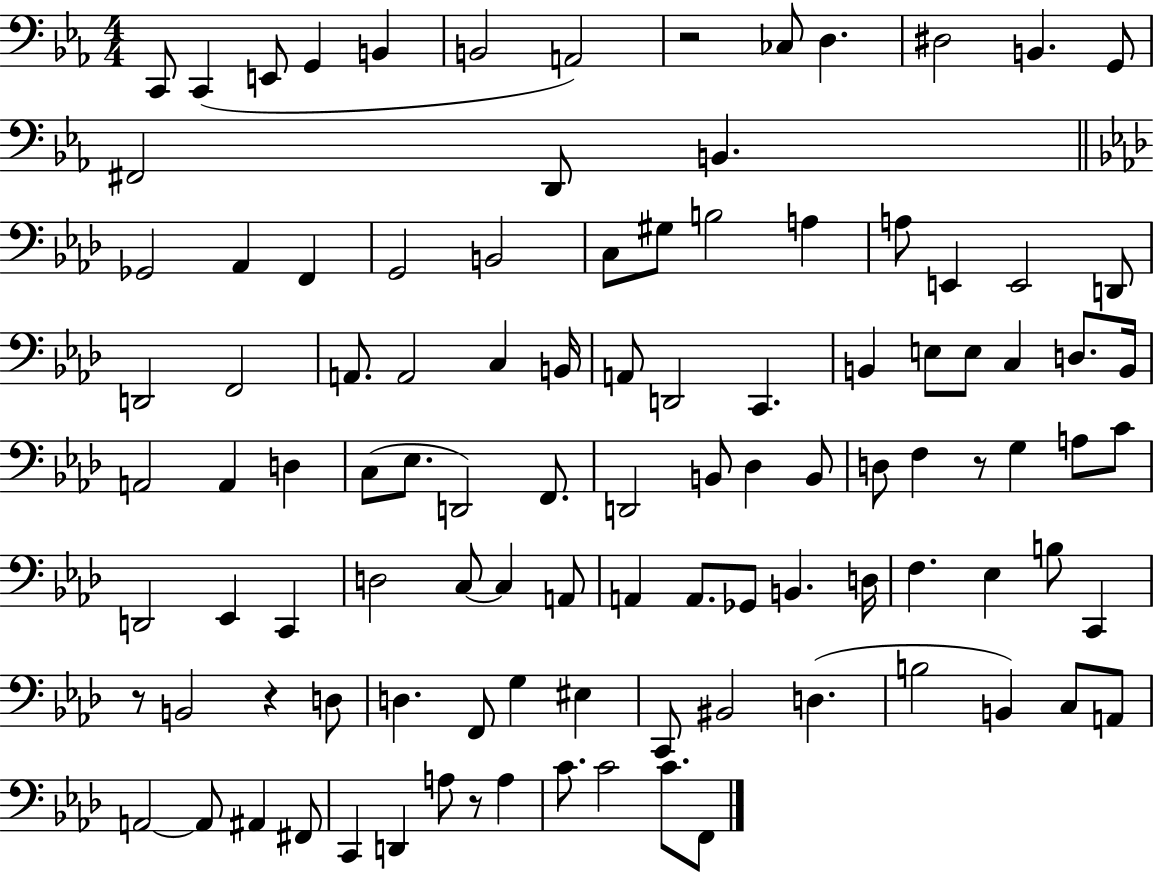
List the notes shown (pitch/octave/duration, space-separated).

C2/e C2/q E2/e G2/q B2/q B2/h A2/h R/h Cb3/e D3/q. D#3/h B2/q. G2/e F#2/h D2/e B2/q. Gb2/h Ab2/q F2/q G2/h B2/h C3/e G#3/e B3/h A3/q A3/e E2/q E2/h D2/e D2/h F2/h A2/e. A2/h C3/q B2/s A2/e D2/h C2/q. B2/q E3/e E3/e C3/q D3/e. B2/s A2/h A2/q D3/q C3/e Eb3/e. D2/h F2/e. D2/h B2/e Db3/q B2/e D3/e F3/q R/e G3/q A3/e C4/e D2/h Eb2/q C2/q D3/h C3/e C3/q A2/e A2/q A2/e. Gb2/e B2/q. D3/s F3/q. Eb3/q B3/e C2/q R/e B2/h R/q D3/e D3/q. F2/e G3/q E#3/q C2/e B#2/h D3/q. B3/h B2/q C3/e A2/e A2/h A2/e A#2/q F#2/e C2/q D2/q A3/e R/e A3/q C4/e. C4/h C4/e. F2/e